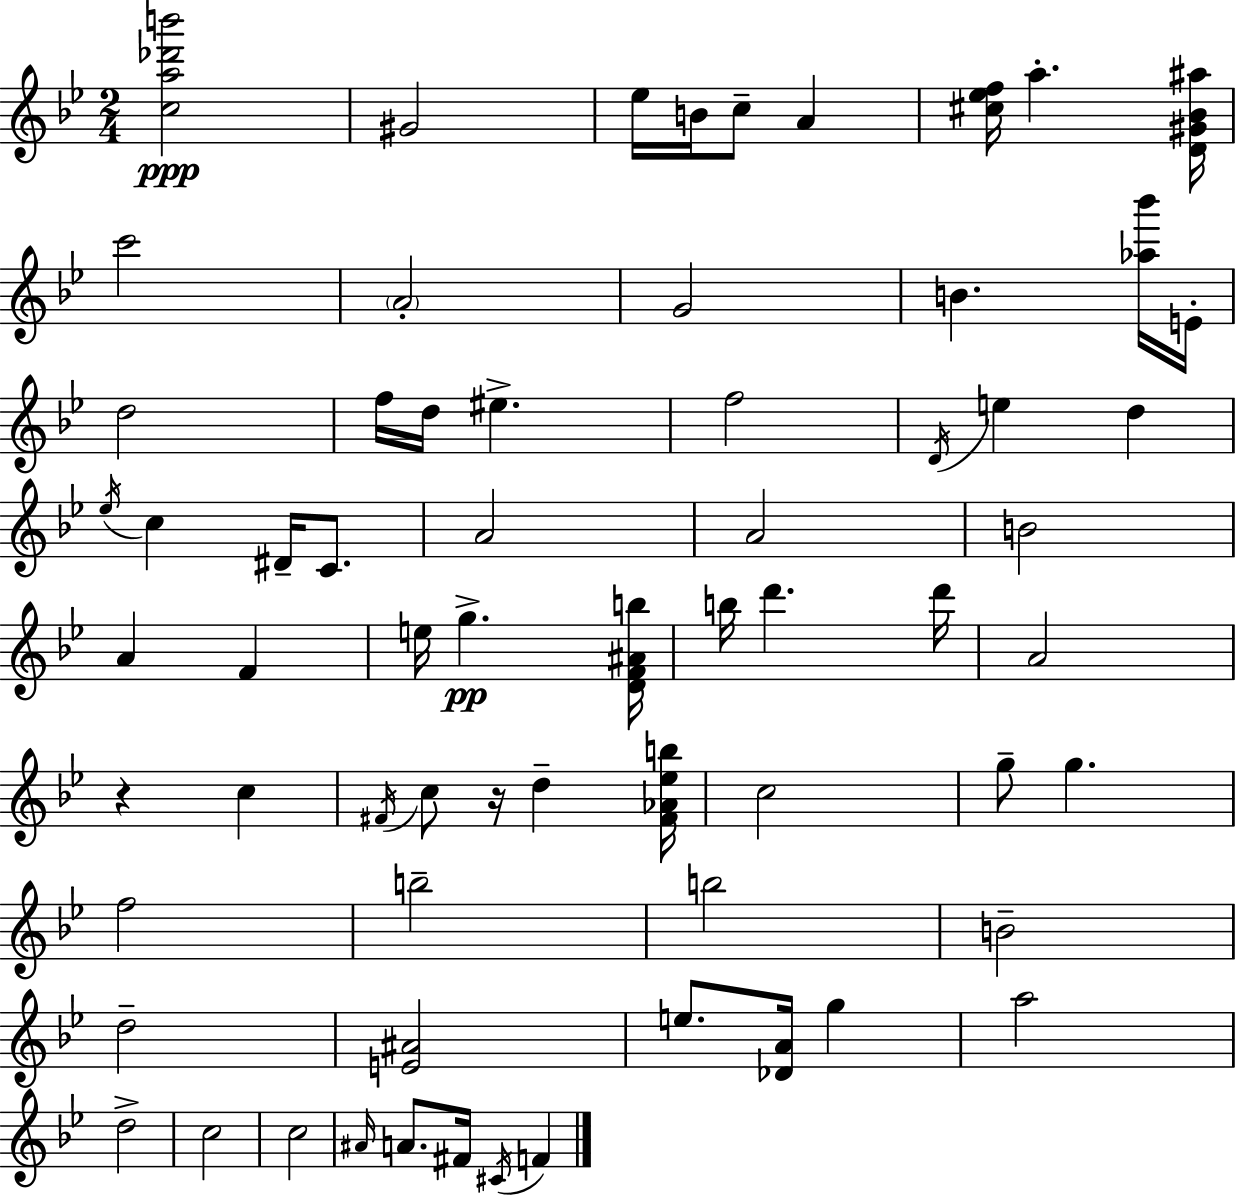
[C5,A5,Db6,B6]/h G#4/h Eb5/s B4/s C5/e A4/q [C#5,Eb5,F5]/s A5/q. [D4,G#4,Bb4,A#5]/s C6/h A4/h G4/h B4/q. [Ab5,Bb6]/s E4/s D5/h F5/s D5/s E#5/q. F5/h {D4/s} E5/q D5/q {Eb5/s} C5/q D#4/s C4/e. A4/h A4/h B4/h A4/q F4/q E5/s G5/q. [D4,F4,A#4,B5]/s B5/s D6/q. D6/s A4/h R/q C5/q {F#4/s} C5/e R/s D5/q [F#4,Ab4,Eb5,B5]/s C5/h G5/e G5/q. F5/h B5/h B5/h B4/h D5/h [E4,A#4]/h E5/e. [Db4,A4]/s G5/q A5/h D5/h C5/h C5/h {A#4/s} A4/e. F#4/s {C#4/s} F4/q